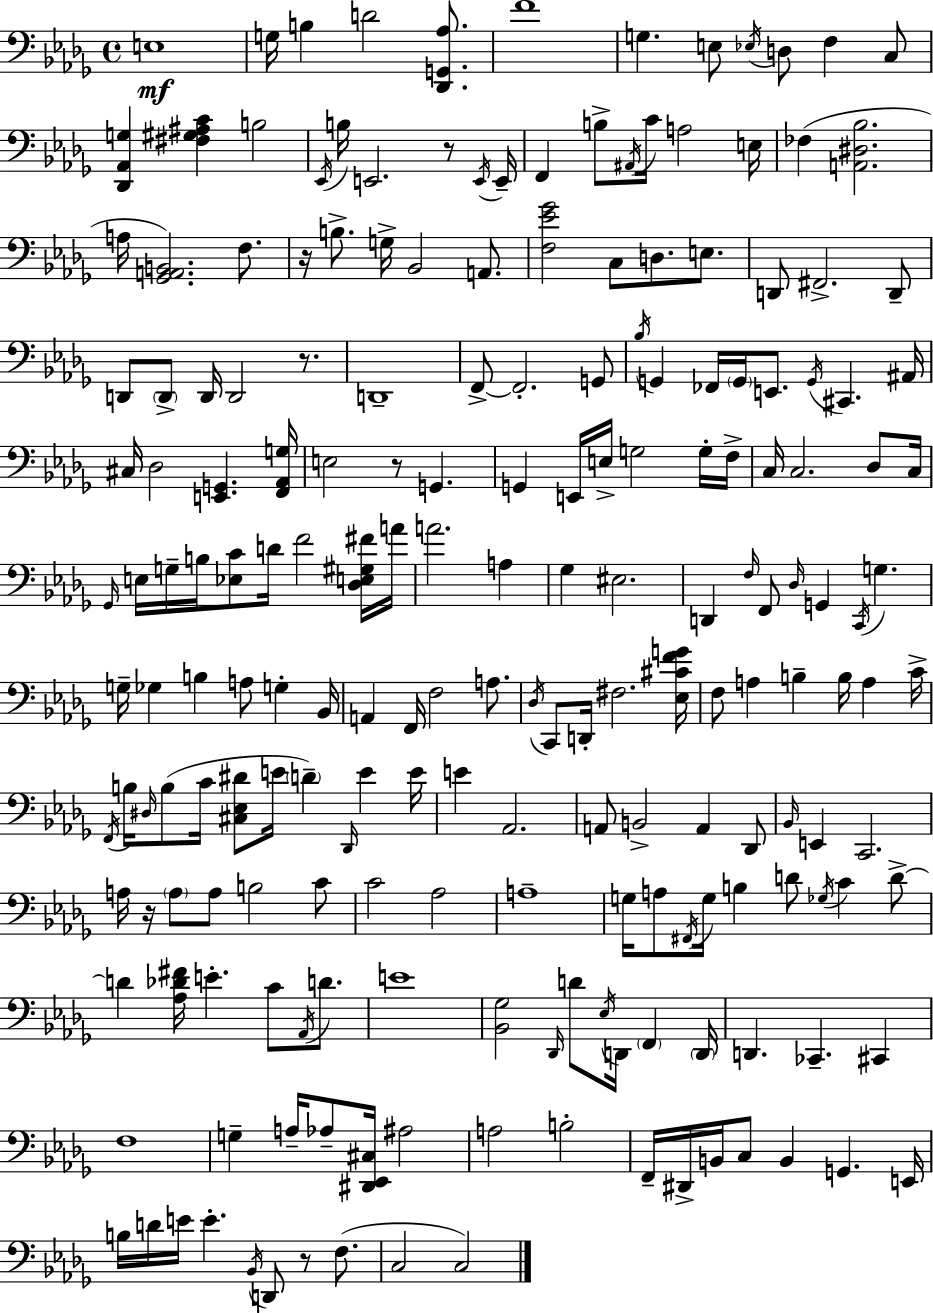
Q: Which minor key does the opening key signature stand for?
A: Bb minor